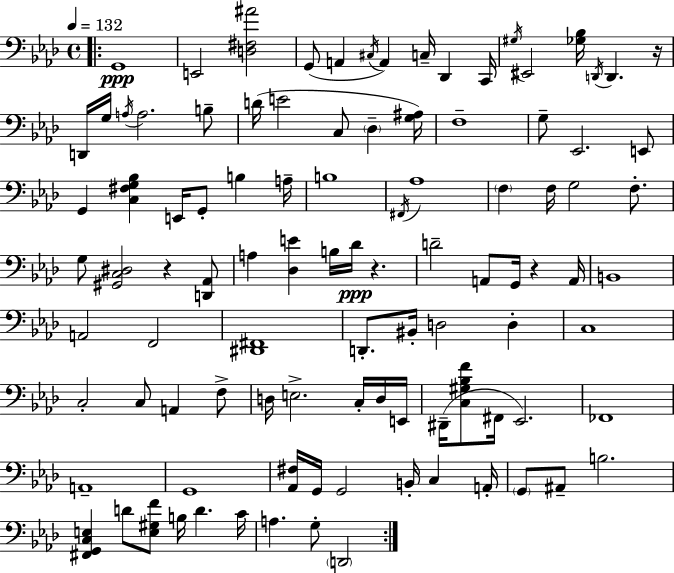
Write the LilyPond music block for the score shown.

{
  \clef bass
  \time 4/4
  \defaultTimeSignature
  \key f \minor
  \tempo 4 = 132
  \repeat volta 2 { \bar ".|:" g,1\ppp | e,2 <d fis ais'>2 | g,8( a,4 \acciaccatura { cis16 } a,4) c16-- des,4 c,16 | \acciaccatura { gis16 } eis,2 <ges bes>16 \acciaccatura { d,16 } d,4. r16 | \break d,16 g16 \acciaccatura { a16 } a2. b8-- | d'16( e'2 c8 \parenthesize des4-- <g ais>16) | f1-- | g8-- ees,2. e,8 | \break g,4 <c fis g bes>4 e,16 g,8-. b4 a16-- | b1 | \acciaccatura { fis,16 } aes1 | \parenthesize f4 f16 g2 f8.-. | \break g8 <gis, c dis>2 r4 <d, aes,>8 | a4 <des e'>4 b16 des'16\ppp r4. | d'2-- a,8 g,16 r4 a,16 | b,1 | \break a,2 f,2 | <dis, fis,>1 | d,8.-. bis,16-. d2 d4-. | c1 | \break c2-. c8 a,4 f8-> | d16 e2.-> c16-. d16 e,16 | dis,16--( <c gis bes f'>8 fis,16 ees,2.) | fes,1 | \break a,1-- | g,1 | <aes, fis>16 g,16 g,2 b,16-. c4 a,16-. | \parenthesize g,8 ais,8-- b2. | \break <fis, g, c e>4 d'8 <e gis f'>8 b16 d'4. c'16 | a4. g8-. \parenthesize d,2 | }
}